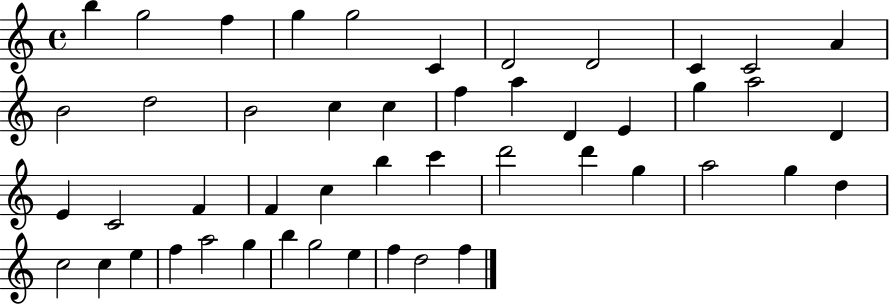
{
  \clef treble
  \time 4/4
  \defaultTimeSignature
  \key c \major
  b''4 g''2 f''4 | g''4 g''2 c'4 | d'2 d'2 | c'4 c'2 a'4 | \break b'2 d''2 | b'2 c''4 c''4 | f''4 a''4 d'4 e'4 | g''4 a''2 d'4 | \break e'4 c'2 f'4 | f'4 c''4 b''4 c'''4 | d'''2 d'''4 g''4 | a''2 g''4 d''4 | \break c''2 c''4 e''4 | f''4 a''2 g''4 | b''4 g''2 e''4 | f''4 d''2 f''4 | \break \bar "|."
}